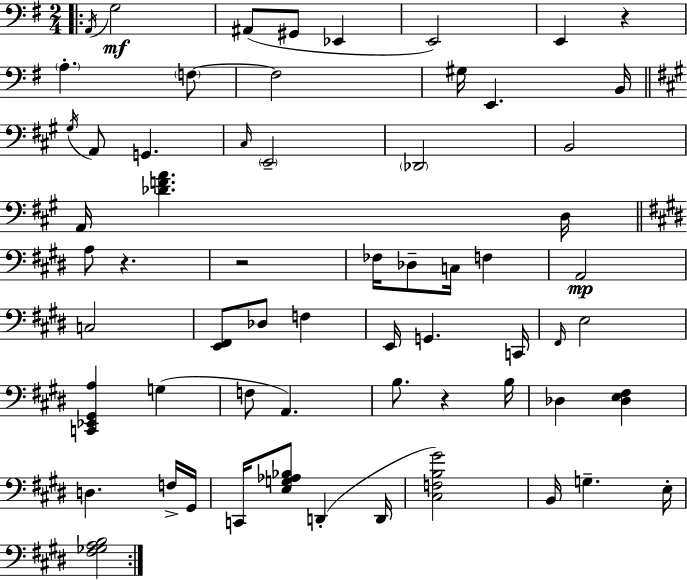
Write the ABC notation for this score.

X:1
T:
M:2/4
L:1/8
K:Em clef=bass
|: {/A,,/2} !mf!G,4 | (^A,, ^G,, _E,,2 | E,,4) | E,,2 z2 |
.A,3 =F,- | =F,4 | ^G,/2 E,,3 B,,/2 ||
K:A clef=bass
{/G,/2} A,, =G,,3 | {C,/2} !tenuto!E,,4 | _D,,4 | B,,4 |
A,,/2 [_D=FA]3 =D,/2 ||
K:E clef=bass
A, z3 | z4 | _F,/2 !tenuto!_D, =C,/2 =F,2 | !mp!A,,4 |
=C,4 | [E,,F,,] _D, =F,2 | E,,/2 =G,,3 =C,,/2 | {F,,/2} E,4 |
[=C,,_E,,G,,A,]2 (=G,2 | =F, A,,3) | B,3/2 z2 B,/2 | _D,2 [_D,E,F,]2 |
=D,3 !accent!=F,/2 G,,/2 | =C,,/2 [E,=G,_A,_B,] (.=D,,2 =D,,/2 | [C,=F,B,G]4) | B,,/2 !tenuto!=G,3 .E,/2 |
[F,_G,A,B,]4 :|